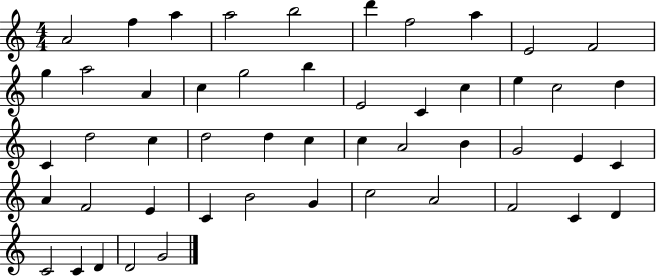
A4/h F5/q A5/q A5/h B5/h D6/q F5/h A5/q E4/h F4/h G5/q A5/h A4/q C5/q G5/h B5/q E4/h C4/q C5/q E5/q C5/h D5/q C4/q D5/h C5/q D5/h D5/q C5/q C5/q A4/h B4/q G4/h E4/q C4/q A4/q F4/h E4/q C4/q B4/h G4/q C5/h A4/h F4/h C4/q D4/q C4/h C4/q D4/q D4/h G4/h